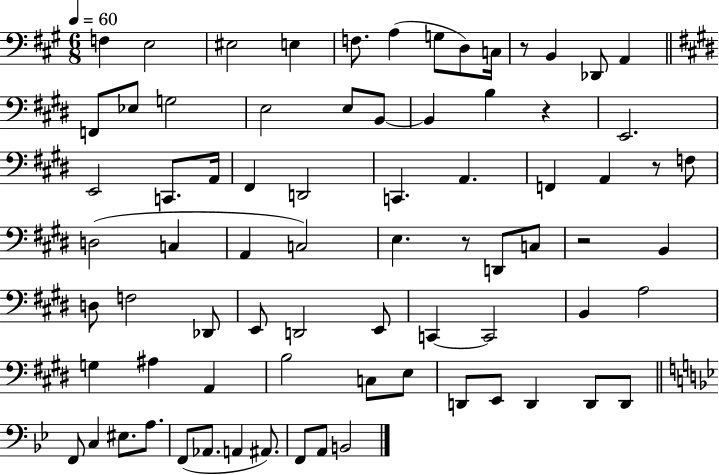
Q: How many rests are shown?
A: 5